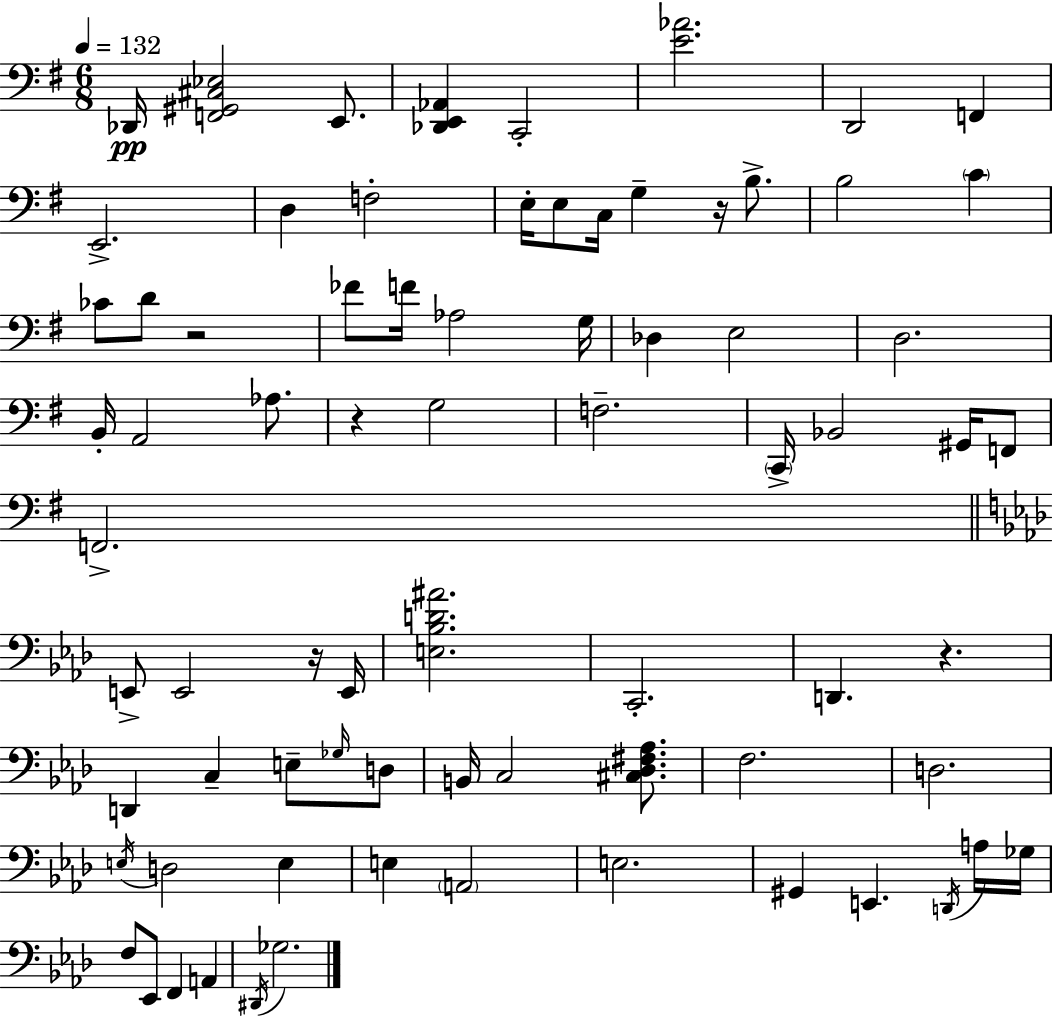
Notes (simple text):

Db2/s [F2,G#2,C#3,Eb3]/h E2/e. [Db2,E2,Ab2]/q C2/h [E4,Ab4]/h. D2/h F2/q E2/h. D3/q F3/h E3/s E3/e C3/s G3/q R/s B3/e. B3/h C4/q Cb4/e D4/e R/h Fb4/e F4/s Ab3/h G3/s Db3/q E3/h D3/h. B2/s A2/h Ab3/e. R/q G3/h F3/h. C2/s Bb2/h G#2/s F2/e F2/h. E2/e E2/h R/s E2/s [E3,Bb3,D4,A#4]/h. C2/h. D2/q. R/q. D2/q C3/q E3/e {Gb3/s} D3/e B2/s C3/h [C#3,Db3,F#3,Ab3]/e. F3/h. D3/h. {E3/s} D3/h E3/q E3/q A2/h E3/h. G#2/q E2/q. {D2/s} A3/s Gb3/s F3/e Eb2/e F2/q A2/q {D#2/s} Gb3/h.